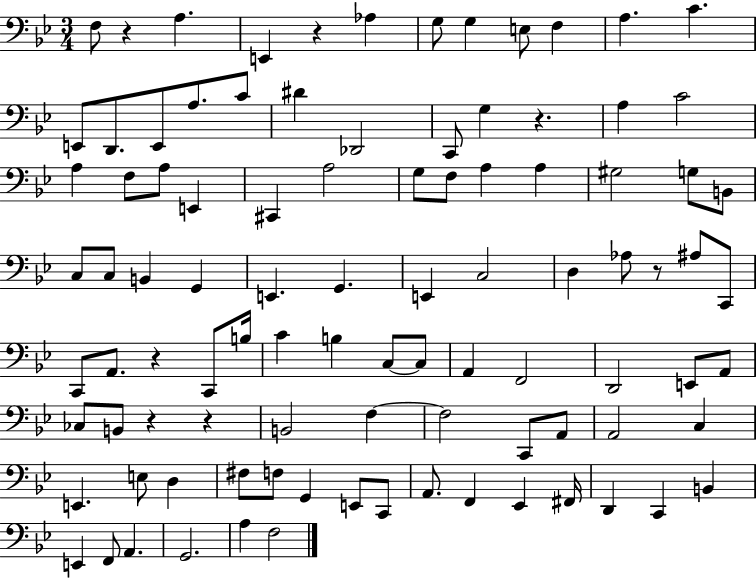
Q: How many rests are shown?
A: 7